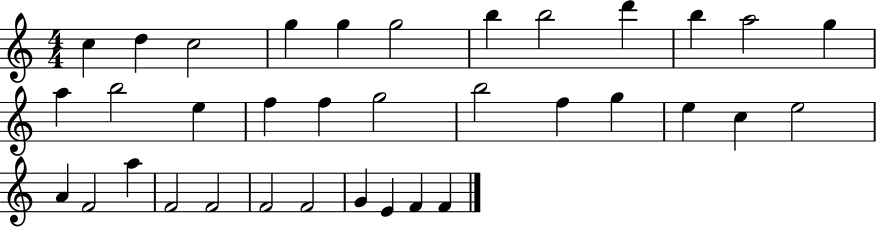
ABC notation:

X:1
T:
M:4/4
L:1/8
K:C
c2 d2 c4 | g2 g2 g4 | b2 b4 d'2 | b2 a4 g2 |
a2 b4 e2 | f2 f2 g4 | b4 f2 g2 | e2 c2 e4 |
A2 F4 a2 | F4 F4 | F4 F4 | G2 E2 F2 F2 |]